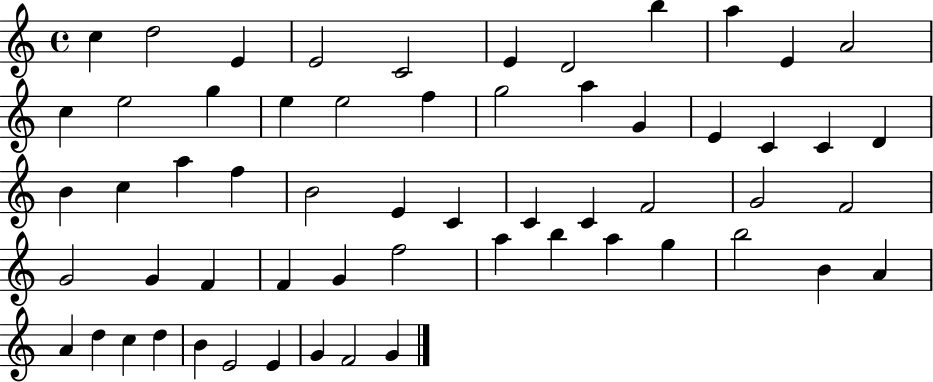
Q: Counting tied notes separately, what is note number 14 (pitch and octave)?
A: G5